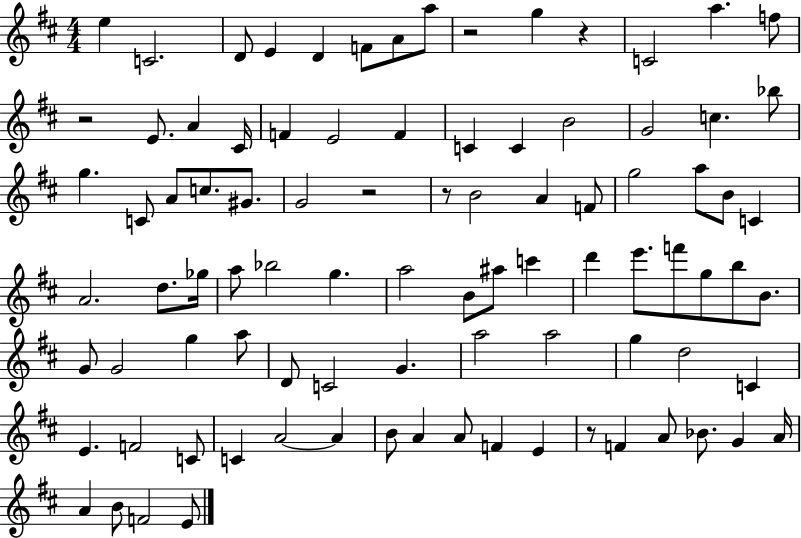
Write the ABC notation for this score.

X:1
T:
M:4/4
L:1/8
K:D
e2 =C6 | D E2 D2 =F A a | z4 g2 z2 | =C4 a3 =f |
z4 E3/2 A2 C/2 | =F2 E4 =F2 | =C2 =C2 B4 | G4 =c3 _b |
g3 =C A =c3/2 ^G3/2 | G4 z4 | z B4 A2 =F | g4 a B =C2 |
A6 d3/2 _g/2 | a _b4 g3 | a4 B ^a =c'2 | d'2 e'3/2 =f' g b B3/2 |
G G4 g2 a | D =C4 G3 | a4 a4 | g2 d4 =C2 |
E3 =F4 =C | =C2 A4- A2 | B A2 A =F2 E2 | z =F2 A _B3/2 G2 A/2 |
A2 B =F4 E |]